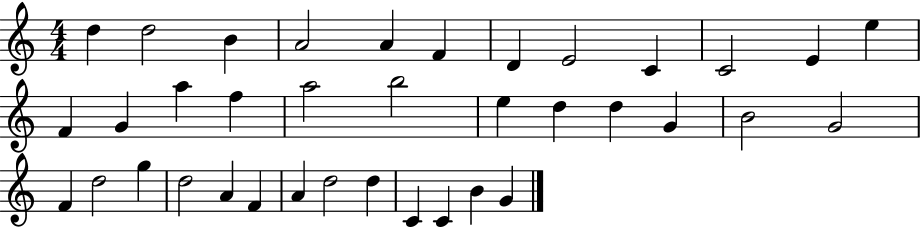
{
  \clef treble
  \numericTimeSignature
  \time 4/4
  \key c \major
  d''4 d''2 b'4 | a'2 a'4 f'4 | d'4 e'2 c'4 | c'2 e'4 e''4 | \break f'4 g'4 a''4 f''4 | a''2 b''2 | e''4 d''4 d''4 g'4 | b'2 g'2 | \break f'4 d''2 g''4 | d''2 a'4 f'4 | a'4 d''2 d''4 | c'4 c'4 b'4 g'4 | \break \bar "|."
}